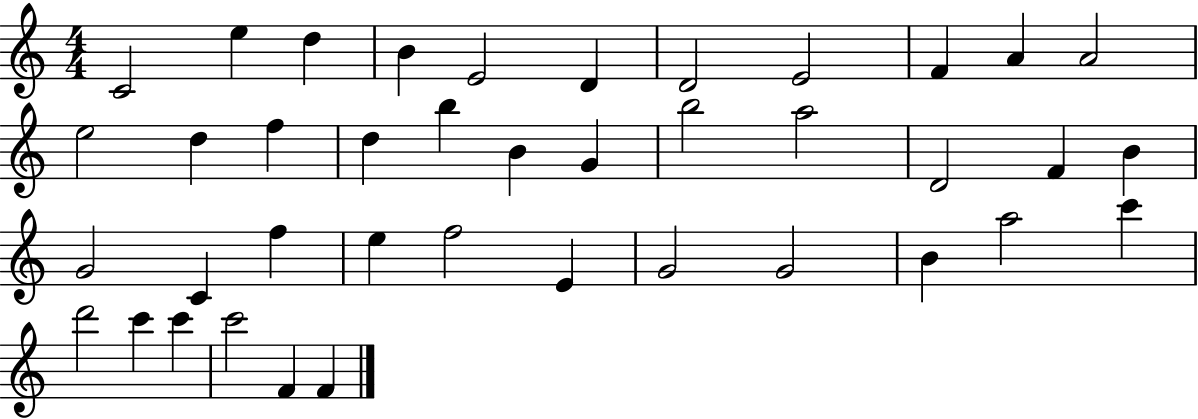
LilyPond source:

{
  \clef treble
  \numericTimeSignature
  \time 4/4
  \key c \major
  c'2 e''4 d''4 | b'4 e'2 d'4 | d'2 e'2 | f'4 a'4 a'2 | \break e''2 d''4 f''4 | d''4 b''4 b'4 g'4 | b''2 a''2 | d'2 f'4 b'4 | \break g'2 c'4 f''4 | e''4 f''2 e'4 | g'2 g'2 | b'4 a''2 c'''4 | \break d'''2 c'''4 c'''4 | c'''2 f'4 f'4 | \bar "|."
}